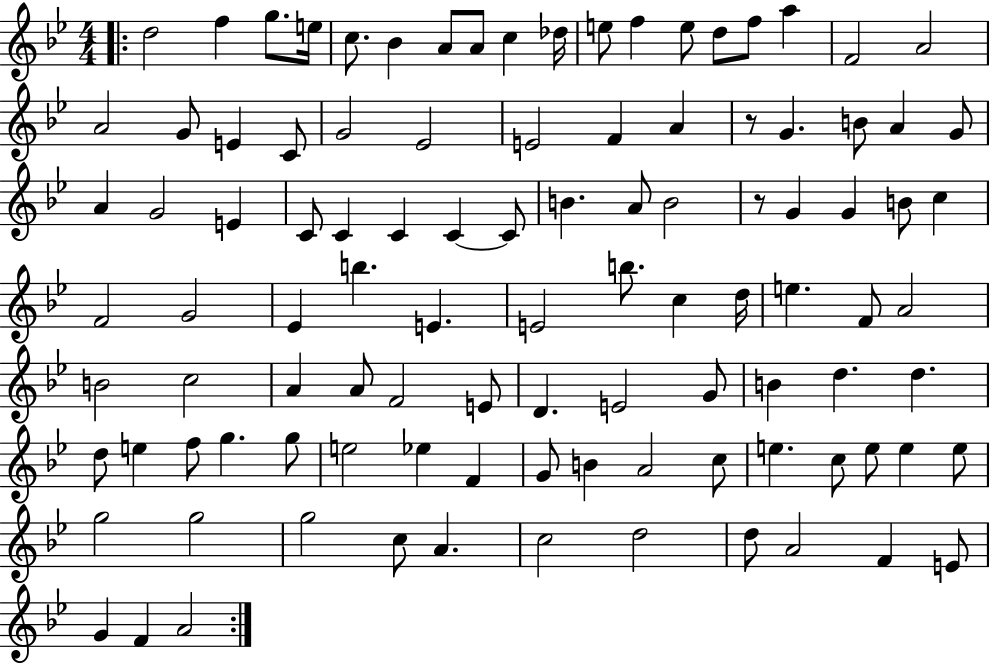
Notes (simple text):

D5/h F5/q G5/e. E5/s C5/e. Bb4/q A4/e A4/e C5/q Db5/s E5/e F5/q E5/e D5/e F5/e A5/q F4/h A4/h A4/h G4/e E4/q C4/e G4/h Eb4/h E4/h F4/q A4/q R/e G4/q. B4/e A4/q G4/e A4/q G4/h E4/q C4/e C4/q C4/q C4/q C4/e B4/q. A4/e B4/h R/e G4/q G4/q B4/e C5/q F4/h G4/h Eb4/q B5/q. E4/q. E4/h B5/e. C5/q D5/s E5/q. F4/e A4/h B4/h C5/h A4/q A4/e F4/h E4/e D4/q. E4/h G4/e B4/q D5/q. D5/q. D5/e E5/q F5/e G5/q. G5/e E5/h Eb5/q F4/q G4/e B4/q A4/h C5/e E5/q. C5/e E5/e E5/q E5/e G5/h G5/h G5/h C5/e A4/q. C5/h D5/h D5/e A4/h F4/q E4/e G4/q F4/q A4/h